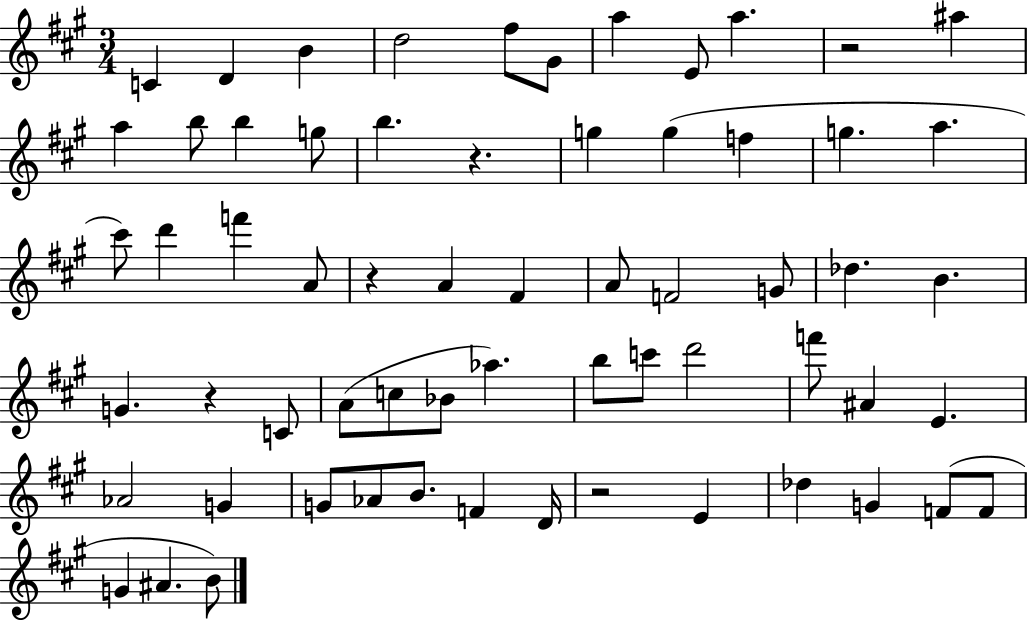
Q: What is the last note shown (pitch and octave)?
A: B4